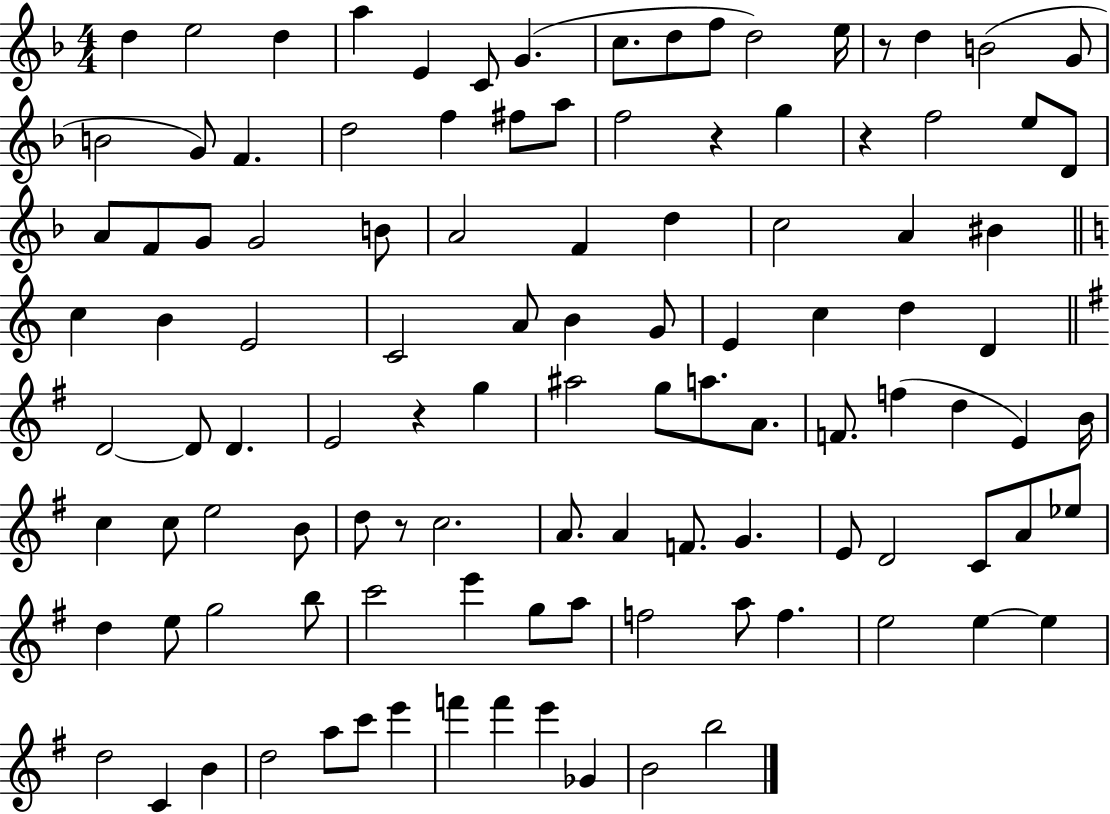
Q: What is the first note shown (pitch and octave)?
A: D5